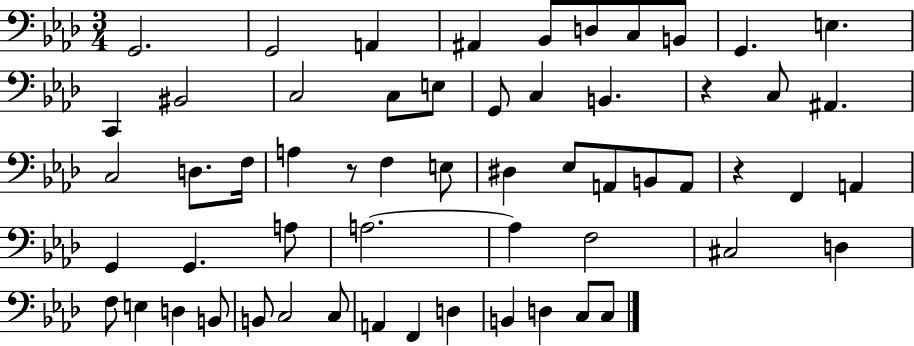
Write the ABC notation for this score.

X:1
T:
M:3/4
L:1/8
K:Ab clef=bass
G,,6 | G,,4 =A,,2 | ^A,,2 B,, =D, C, =B,, | G,,3 =E,3 |
C,,2 ^B,,4 | C,4 C, =E, | G,, C,2 =B,,3 | z2 C, ^A,,3 |
C,4 =D,3/2 F,/2 | =A,2 z F,2 =E, | ^D,2 E, =A,, =B,, =A,, | z2 F,,2 =A,,2 |
G,,2 G,,3 =A, | =A,6- | =A,2 F,4 | ^C,4 =D,2 |
F, =E,2 =D,2 =B,, | =B,, C,4 C, | =A,,2 F,,2 =D,2 | =B,,2 =D,2 C, C, |]